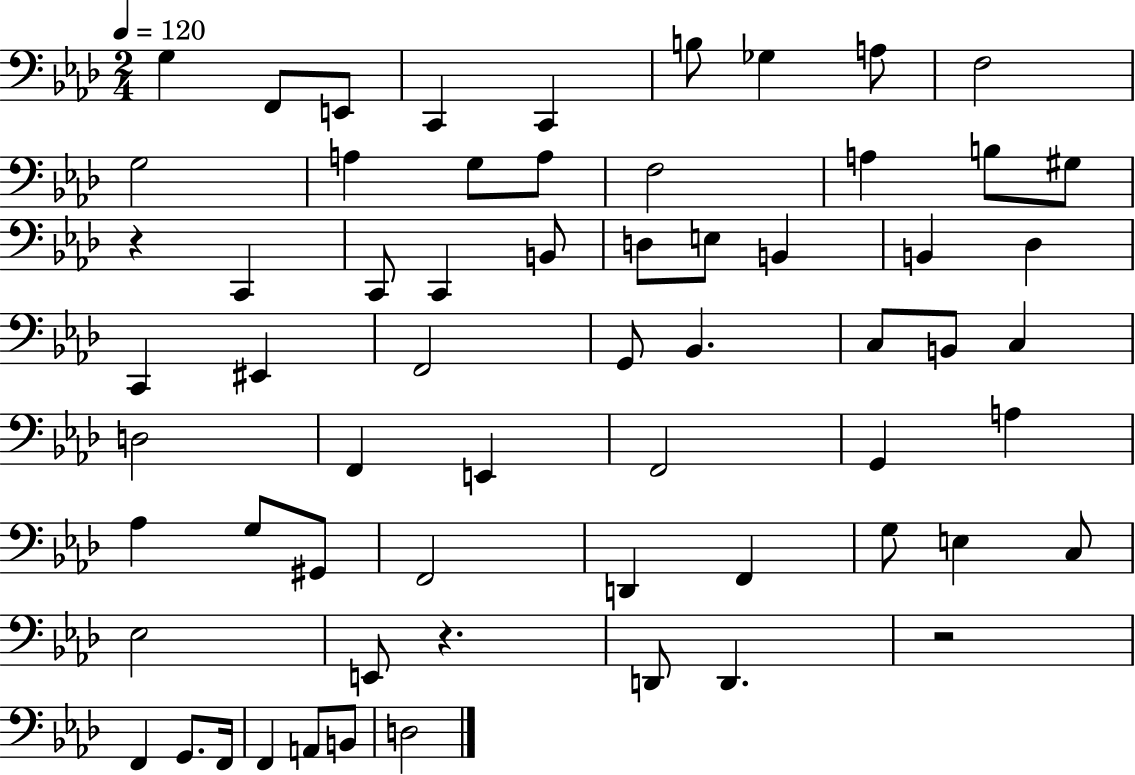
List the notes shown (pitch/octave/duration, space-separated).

G3/q F2/e E2/e C2/q C2/q B3/e Gb3/q A3/e F3/h G3/h A3/q G3/e A3/e F3/h A3/q B3/e G#3/e R/q C2/q C2/e C2/q B2/e D3/e E3/e B2/q B2/q Db3/q C2/q E#2/q F2/h G2/e Bb2/q. C3/e B2/e C3/q D3/h F2/q E2/q F2/h G2/q A3/q Ab3/q G3/e G#2/e F2/h D2/q F2/q G3/e E3/q C3/e Eb3/h E2/e R/q. D2/e D2/q. R/h F2/q G2/e. F2/s F2/q A2/e B2/e D3/h